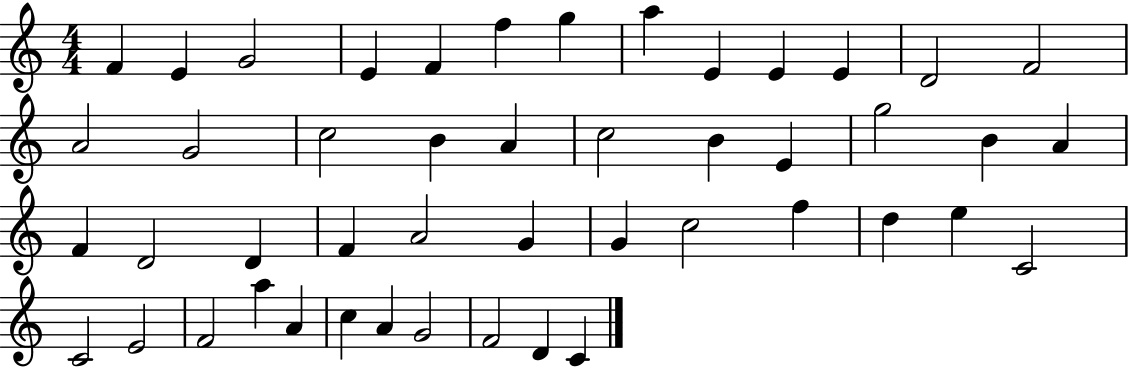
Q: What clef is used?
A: treble